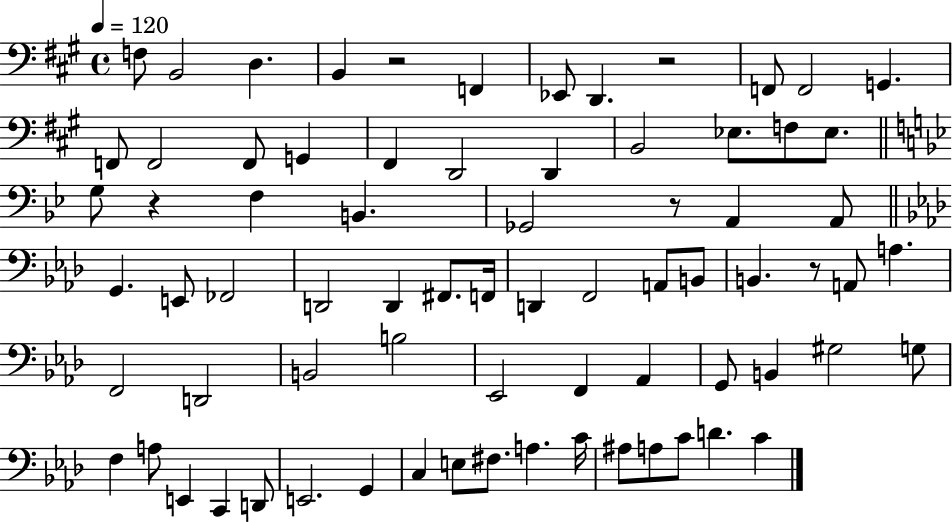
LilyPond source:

{
  \clef bass
  \time 4/4
  \defaultTimeSignature
  \key a \major
  \tempo 4 = 120
  f8 b,2 d4. | b,4 r2 f,4 | ees,8 d,4. r2 | f,8 f,2 g,4. | \break f,8 f,2 f,8 g,4 | fis,4 d,2 d,4 | b,2 ees8. f8 ees8. | \bar "||" \break \key bes \major g8 r4 f4 b,4. | ges,2 r8 a,4 a,8 | \bar "||" \break \key aes \major g,4. e,8 fes,2 | d,2 d,4 fis,8. f,16 | d,4 f,2 a,8 b,8 | b,4. r8 a,8 a4. | \break f,2 d,2 | b,2 b2 | ees,2 f,4 aes,4 | g,8 b,4 gis2 g8 | \break f4 a8 e,4 c,4 d,8 | e,2. g,4 | c4 e8 fis8. a4. c'16 | ais8 a8 c'8 d'4. c'4 | \break \bar "|."
}